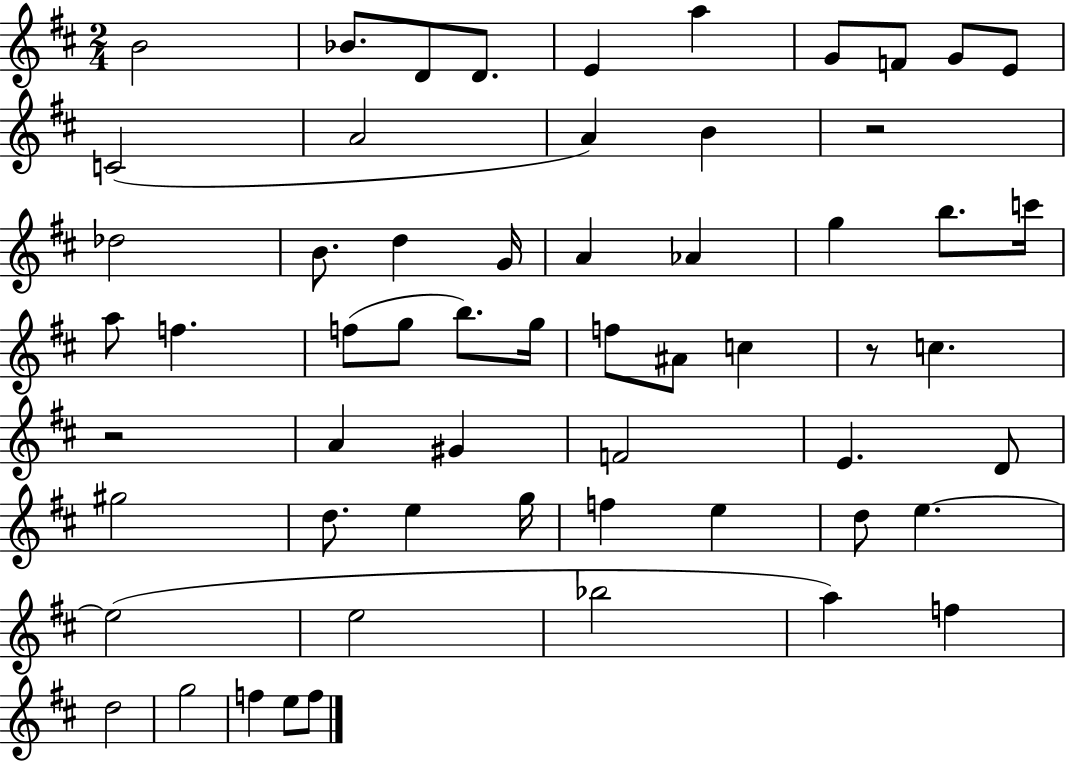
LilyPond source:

{
  \clef treble
  \numericTimeSignature
  \time 2/4
  \key d \major
  b'2 | bes'8. d'8 d'8. | e'4 a''4 | g'8 f'8 g'8 e'8 | \break c'2( | a'2 | a'4) b'4 | r2 | \break des''2 | b'8. d''4 g'16 | a'4 aes'4 | g''4 b''8. c'''16 | \break a''8 f''4. | f''8( g''8 b''8.) g''16 | f''8 ais'8 c''4 | r8 c''4. | \break r2 | a'4 gis'4 | f'2 | e'4. d'8 | \break gis''2 | d''8. e''4 g''16 | f''4 e''4 | d''8 e''4.~ | \break e''2( | e''2 | bes''2 | a''4) f''4 | \break d''2 | g''2 | f''4 e''8 f''8 | \bar "|."
}